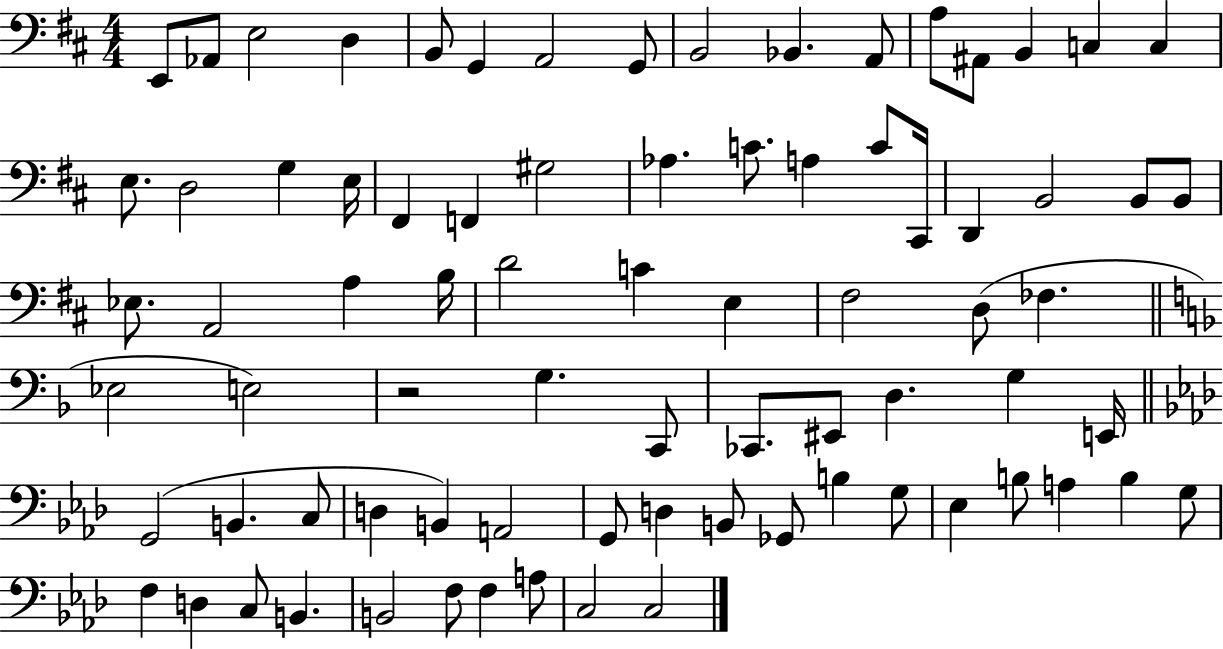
{
  \clef bass
  \numericTimeSignature
  \time 4/4
  \key d \major
  e,8 aes,8 e2 d4 | b,8 g,4 a,2 g,8 | b,2 bes,4. a,8 | a8 ais,8 b,4 c4 c4 | \break e8. d2 g4 e16 | fis,4 f,4 gis2 | aes4. c'8. a4 c'8 cis,16 | d,4 b,2 b,8 b,8 | \break ees8. a,2 a4 b16 | d'2 c'4 e4 | fis2 d8( fes4. | \bar "||" \break \key f \major ees2 e2) | r2 g4. c,8 | ces,8. eis,8 d4. g4 e,16 | \bar "||" \break \key f \minor g,2( b,4. c8 | d4 b,4) a,2 | g,8 d4 b,8 ges,8 b4 g8 | ees4 b8 a4 b4 g8 | \break f4 d4 c8 b,4. | b,2 f8 f4 a8 | c2 c2 | \bar "|."
}